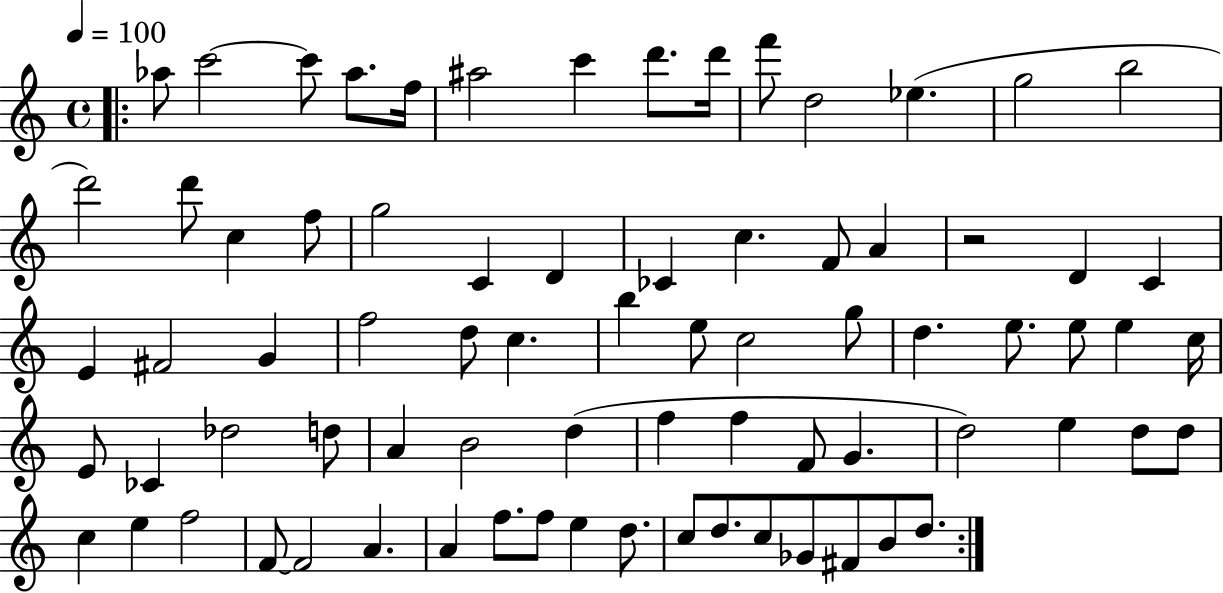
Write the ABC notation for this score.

X:1
T:
M:C
L:1/8
Q:1/4=100
K:C
|: _a c'4- c' _a3/2 f/2 | ^a4 c'2 d'3/2 d'/2 | f' d4 (_e3 | g4 b4 |
d'4) d' c2 f | g4 C2 D2 | _C2 =c3 F A2 | z4 D2 C2 |
E2 ^F4 G2 | f4 d c3 | b2 e c4 g | d3 e3/2 e e2 c/2 |
E _C2 _d4 =d | A2 B4 (d2 | f2 f2 F G3 | d4) e2 d d |
c2 e2 f4 | F- F4 A3 | A2 f3/2 f e2 d3/2 | c d3/2 c _G ^F B d3/2 :|